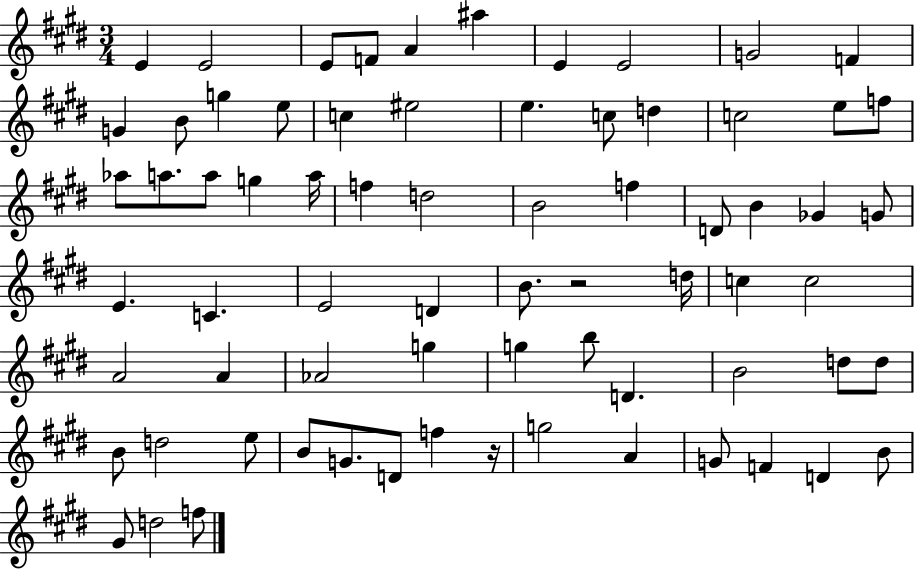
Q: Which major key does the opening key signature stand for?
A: E major